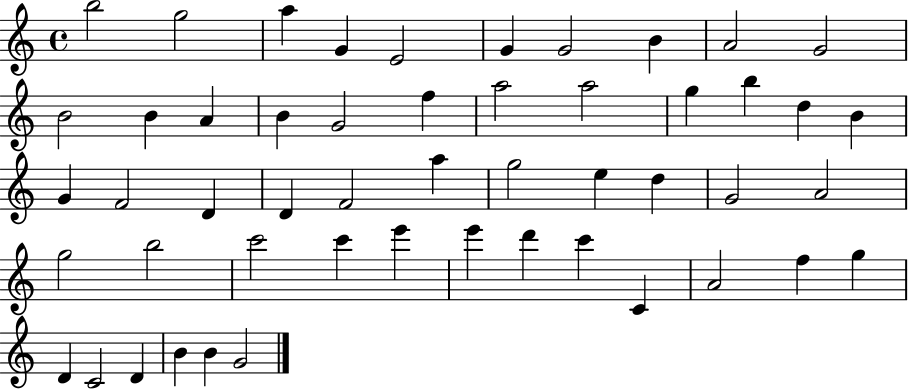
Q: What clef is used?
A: treble